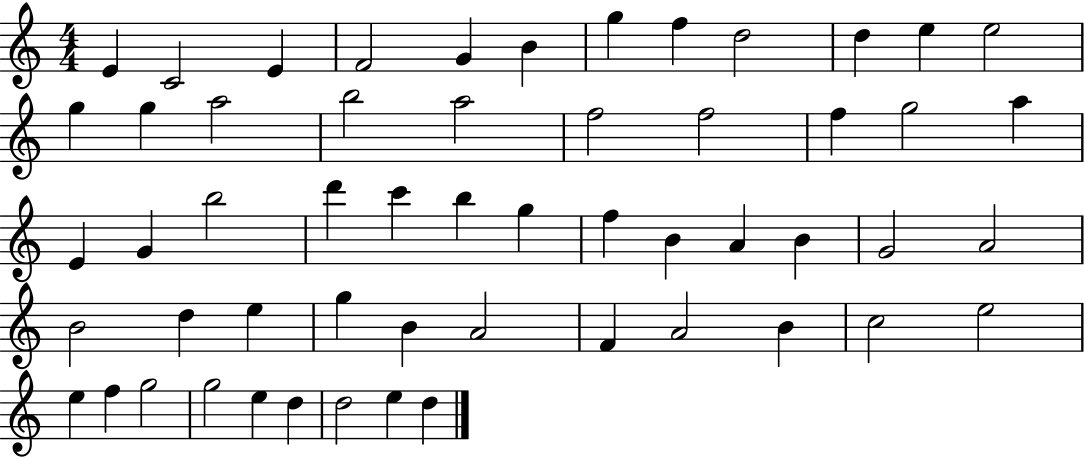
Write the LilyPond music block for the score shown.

{
  \clef treble
  \numericTimeSignature
  \time 4/4
  \key c \major
  e'4 c'2 e'4 | f'2 g'4 b'4 | g''4 f''4 d''2 | d''4 e''4 e''2 | \break g''4 g''4 a''2 | b''2 a''2 | f''2 f''2 | f''4 g''2 a''4 | \break e'4 g'4 b''2 | d'''4 c'''4 b''4 g''4 | f''4 b'4 a'4 b'4 | g'2 a'2 | \break b'2 d''4 e''4 | g''4 b'4 a'2 | f'4 a'2 b'4 | c''2 e''2 | \break e''4 f''4 g''2 | g''2 e''4 d''4 | d''2 e''4 d''4 | \bar "|."
}